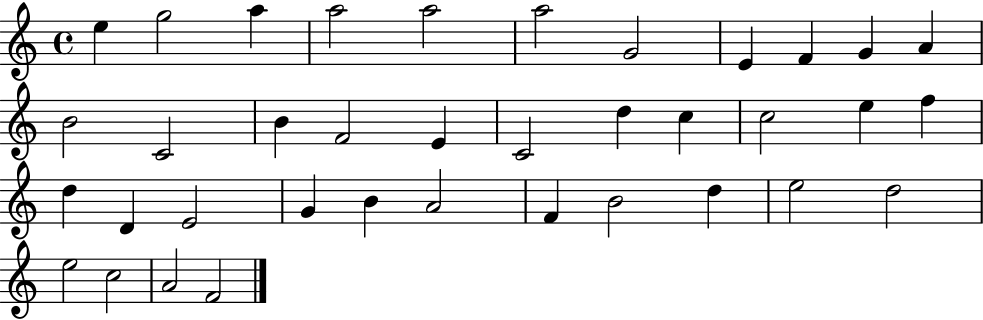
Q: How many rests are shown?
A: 0